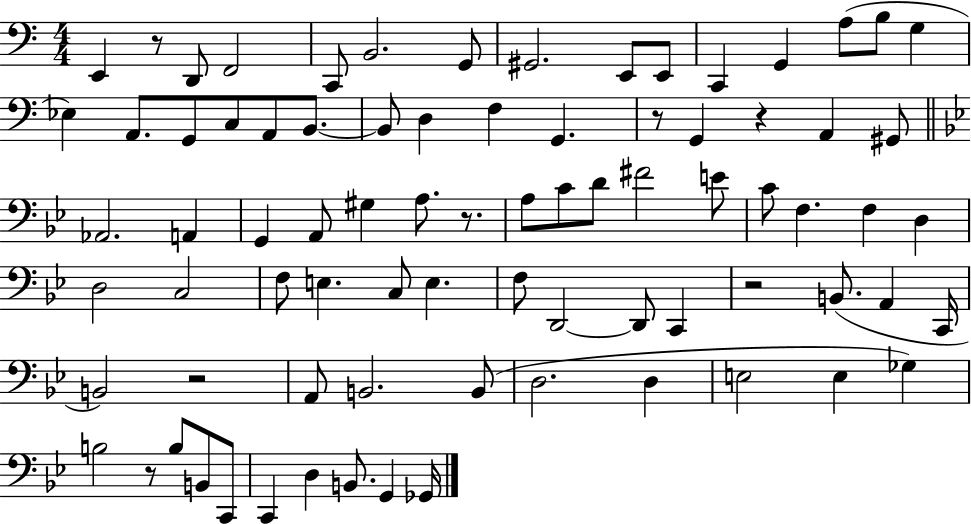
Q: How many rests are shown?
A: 7